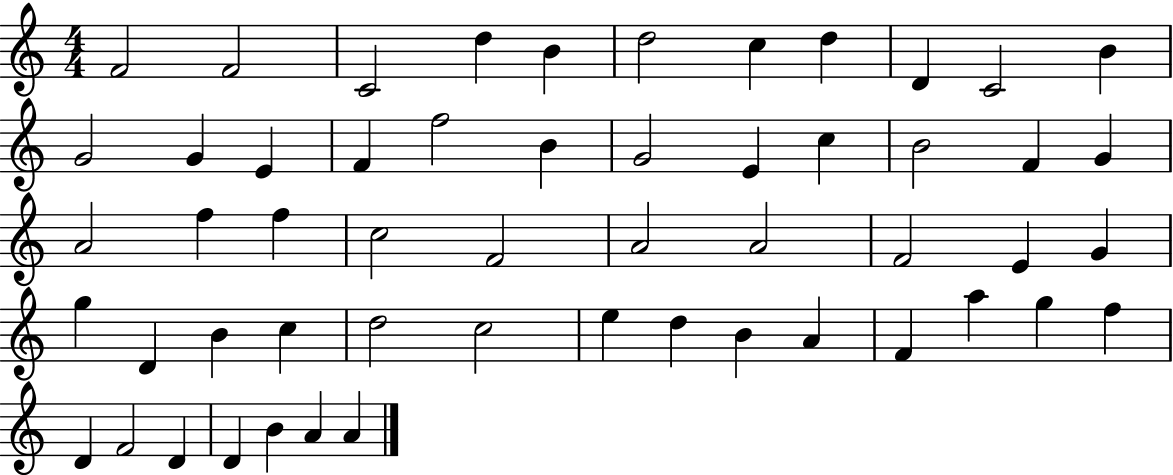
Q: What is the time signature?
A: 4/4